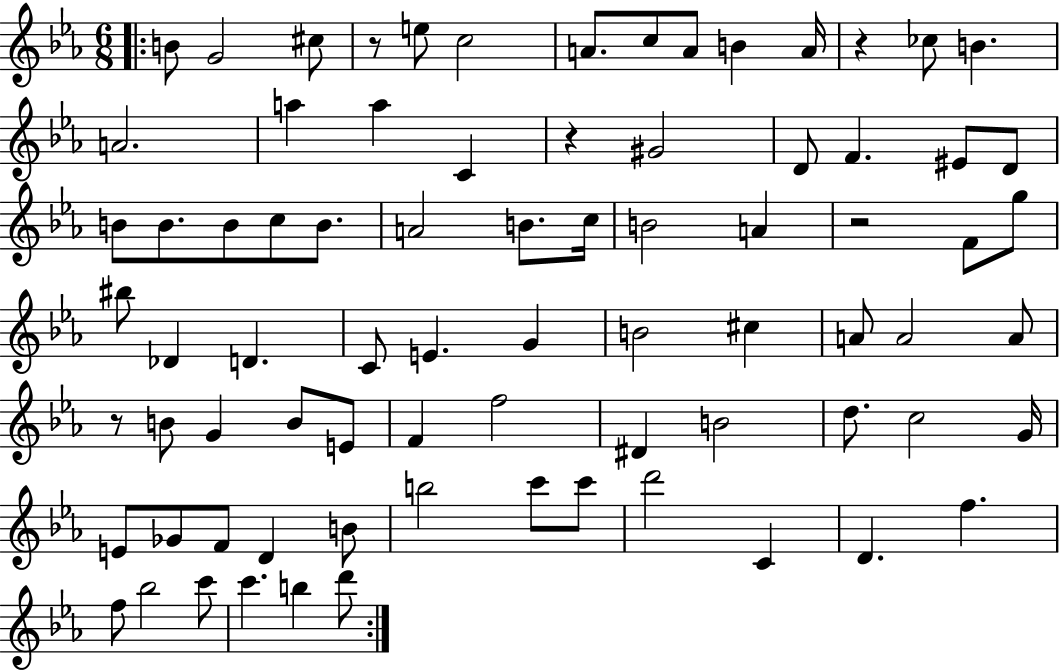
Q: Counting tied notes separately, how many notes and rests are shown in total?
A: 78